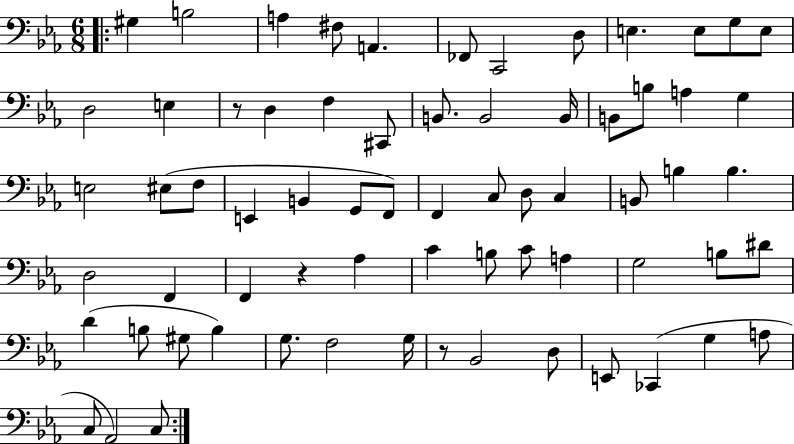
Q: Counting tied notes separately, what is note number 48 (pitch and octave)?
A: B3